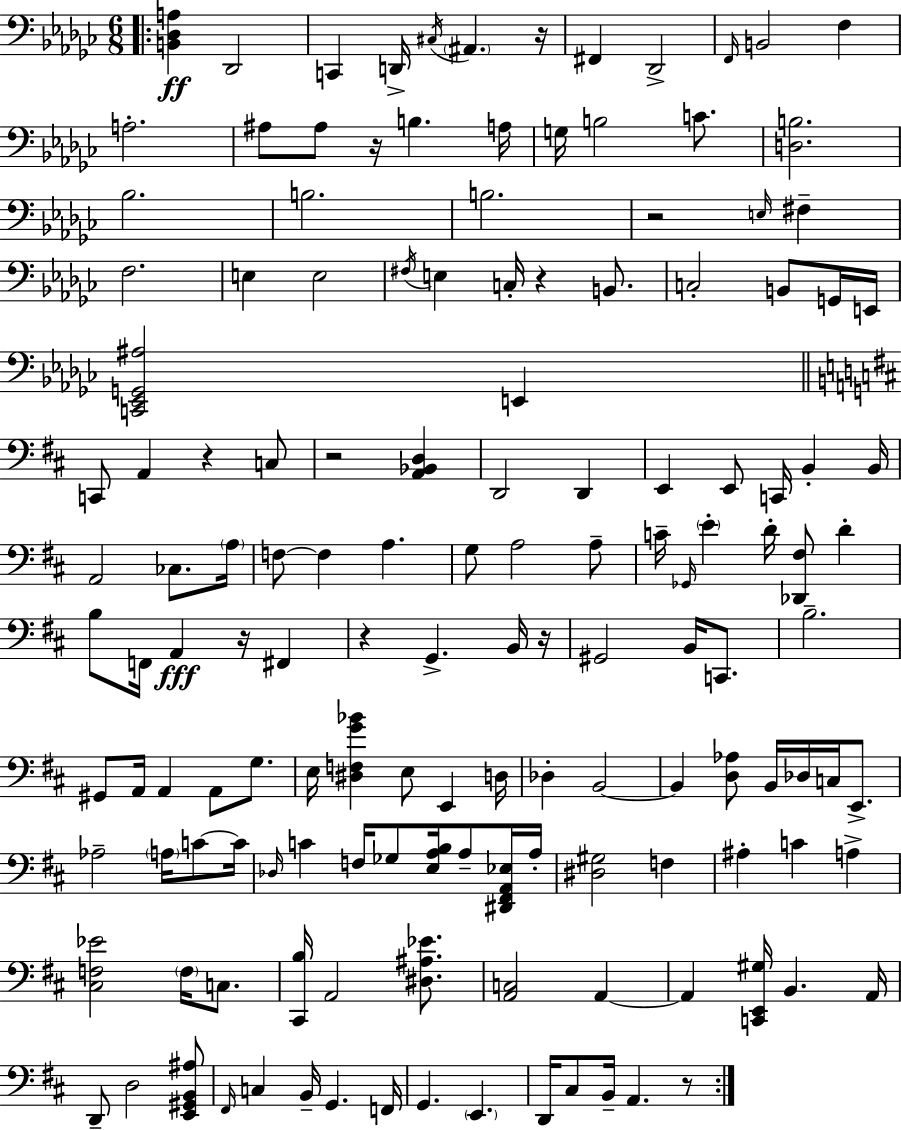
[B2,Db3,A3]/q Db2/h C2/q D2/s {C#3/s} A#2/q. R/s F#2/q Db2/h {F2/s} B2/h F3/q A3/h. A#3/e A#3/e R/s B3/q. A3/s G3/s B3/h C4/e. [D3,B3]/h. Bb3/h. B3/h. B3/h. R/h {E3/s} F#3/q F3/h. E3/q E3/h {F#3/s} E3/q C3/s R/q B2/e. C3/h B2/e G2/s E2/s [C2,Eb2,G2,A#3]/h E2/q C2/e A2/q R/q C3/e R/h [A2,Bb2,D3]/q D2/h D2/q E2/q E2/e C2/s B2/q B2/s A2/h Cb3/e. A3/s F3/e F3/q A3/q. G3/e A3/h A3/e C4/s {Gb2/s} E4/q D4/s [Db2,F#3]/e D4/q B3/e F2/s A2/q R/s F#2/q R/q G2/q. B2/s R/s G#2/h B2/s C2/e. B3/h. G#2/e A2/s A2/q A2/e G3/e. E3/s [D#3,F3,G4,Bb4]/q E3/e E2/q D3/s Db3/q B2/h B2/q [D3,Ab3]/e B2/s Db3/s C3/s E2/e. Ab3/h A3/s C4/e C4/s {Db3/s} C4/q F3/s Gb3/e [E3,A3,B3]/s A3/e [D#2,F#2,A2,Eb3]/s A3/s [D#3,G#3]/h F3/q A#3/q C4/q A3/q [C#3,F3,Eb4]/h F3/s C3/e. [C#2,B3]/s A2/h [D#3,A#3,Eb4]/e. [A2,C3]/h A2/q A2/q [C2,E2,G#3]/s B2/q. A2/s D2/e D3/h [E2,G#2,B2,A#3]/e {F#2/s} C3/q B2/s G2/q. F2/s G2/q. E2/q. D2/s C#3/e B2/s A2/q. R/e